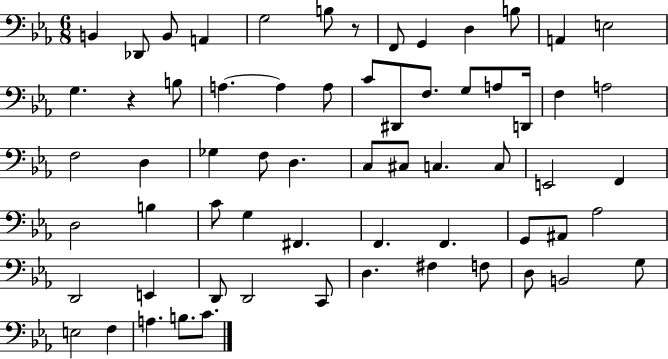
{
  \clef bass
  \numericTimeSignature
  \time 6/8
  \key ees \major
  b,4 des,8 b,8 a,4 | g2 b8 r8 | f,8 g,4 d4 b8 | a,4 e2 | \break g4. r4 b8 | a4.~ a4 a8 | c'8 dis,8 f8. g8 a8 d,16 | f4 a2 | \break f2 d4 | ges4 f8 d4. | c8 cis8 c4. c8 | e,2 f,4 | \break d2 b4 | c'8 g4 fis,4. | f,4. f,4. | g,8 ais,8 aes2 | \break d,2 e,4 | d,8 d,2 c,8 | d4. fis4 f8 | d8 b,2 g8 | \break e2 f4 | a4. b8. c'8. | \bar "|."
}